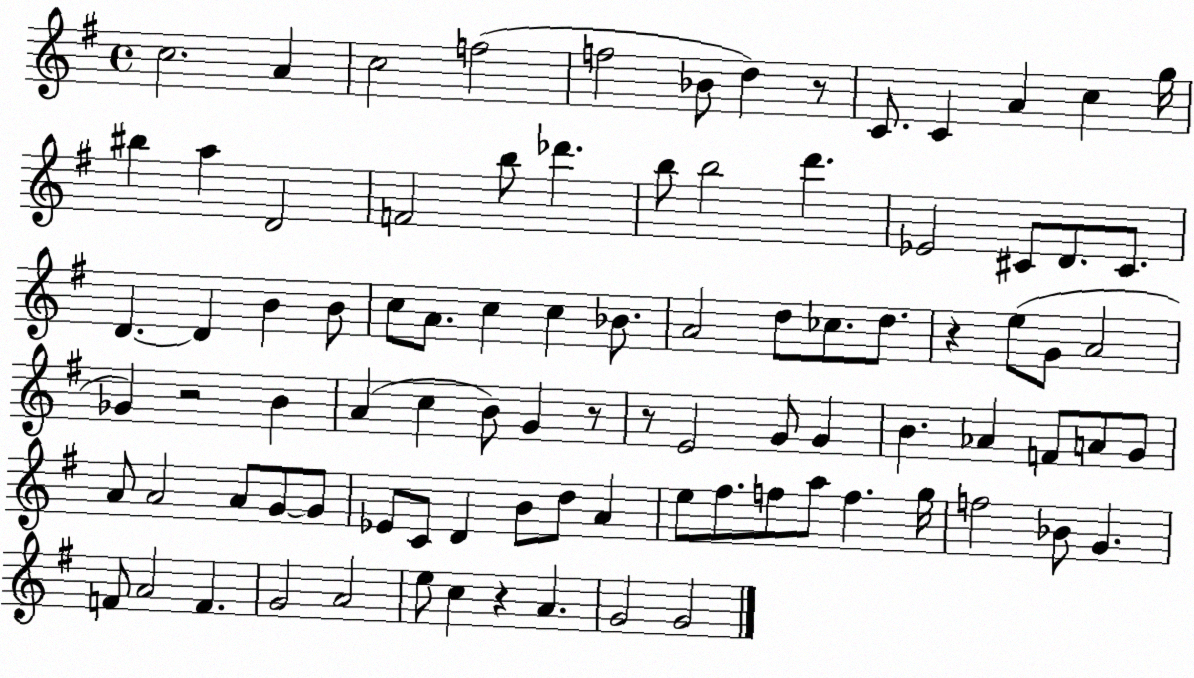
X:1
T:
M:C
L:1/8
K:G
c6 A2 | c4 (=f4 | =f4 _B d2) z | C3/2 C2 A2 c2 g/2 |
^b2 a2 D4 | =F4 b _d'3 | b b4 d'3 | _E4 ^C D3/2 ^C3/2 |
D3- D2 B2 B | c A3/2 c2 c2 _B3/2 | A4 d _c3/2 d3/2 | z2 (e G A4 |
_G2) z4 B2 | (A2 c2 B) G2 z | z E4 G G2 | B3 _A2 =F =A G |
A A4 A G- G | _E C D2 B d A2 | e f3/2 =f a =f3 g/2 | =f4 _B G3 |
=F A4 =F3 | G4 A4 | e c2 z2 A3 | G4 G4 |]